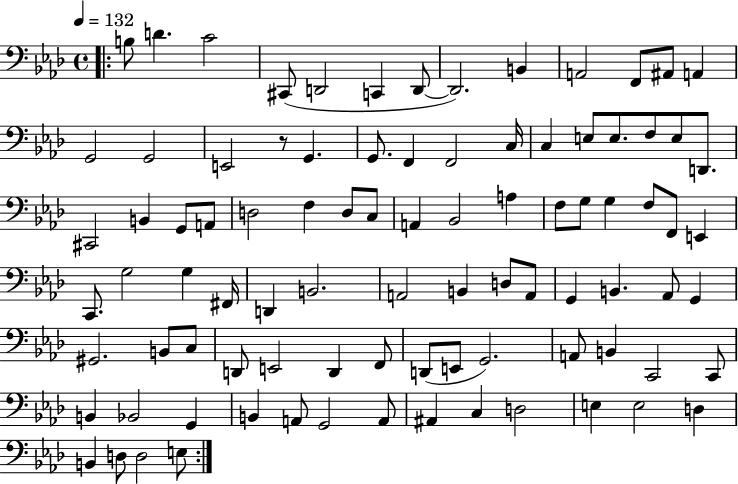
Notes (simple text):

B3/e D4/q. C4/h C#2/e D2/h C2/q D2/e D2/h. B2/q A2/h F2/e A#2/e A2/q G2/h G2/h E2/h R/e G2/q. G2/e. F2/q F2/h C3/s C3/q E3/e E3/e. F3/e E3/e D2/e. C#2/h B2/q G2/e A2/e D3/h F3/q D3/e C3/e A2/q Bb2/h A3/q F3/e G3/e G3/q F3/e F2/e E2/q C2/e. G3/h G3/q F#2/s D2/q B2/h. A2/h B2/q D3/e A2/e G2/q B2/q. Ab2/e G2/q G#2/h. B2/e C3/e D2/e E2/h D2/q F2/e D2/e E2/e G2/h. A2/e B2/q C2/h C2/e B2/q Bb2/h G2/q B2/q A2/e G2/h A2/e A#2/q C3/q D3/h E3/q E3/h D3/q B2/q D3/e D3/h E3/e